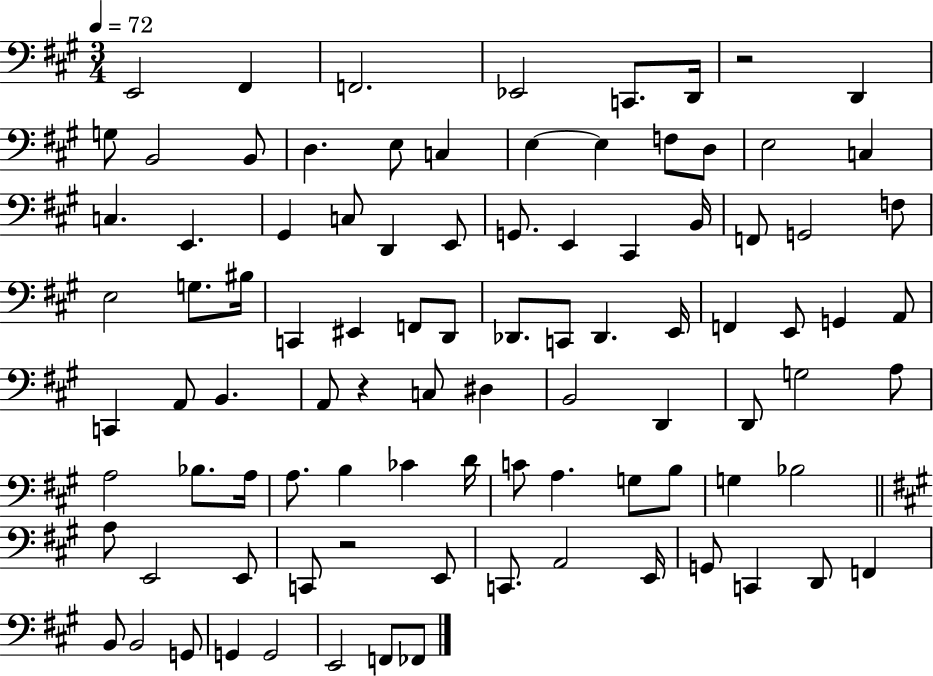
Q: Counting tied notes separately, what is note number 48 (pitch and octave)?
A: C2